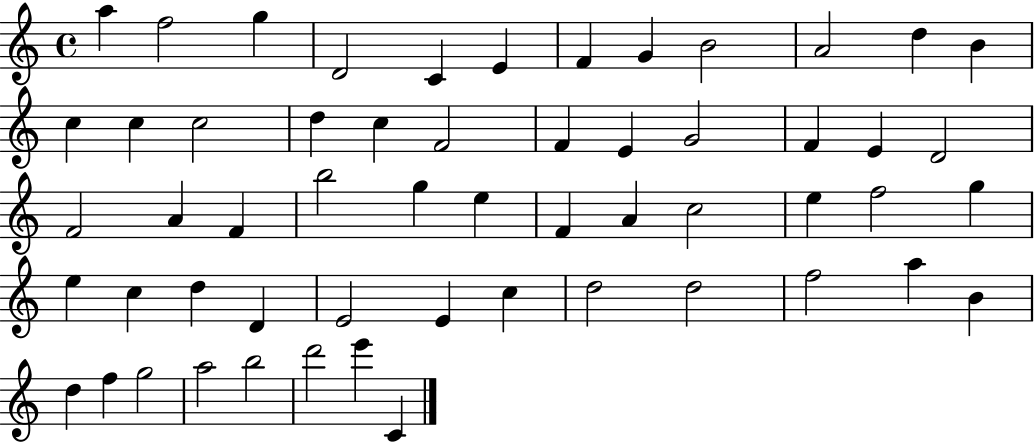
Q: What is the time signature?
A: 4/4